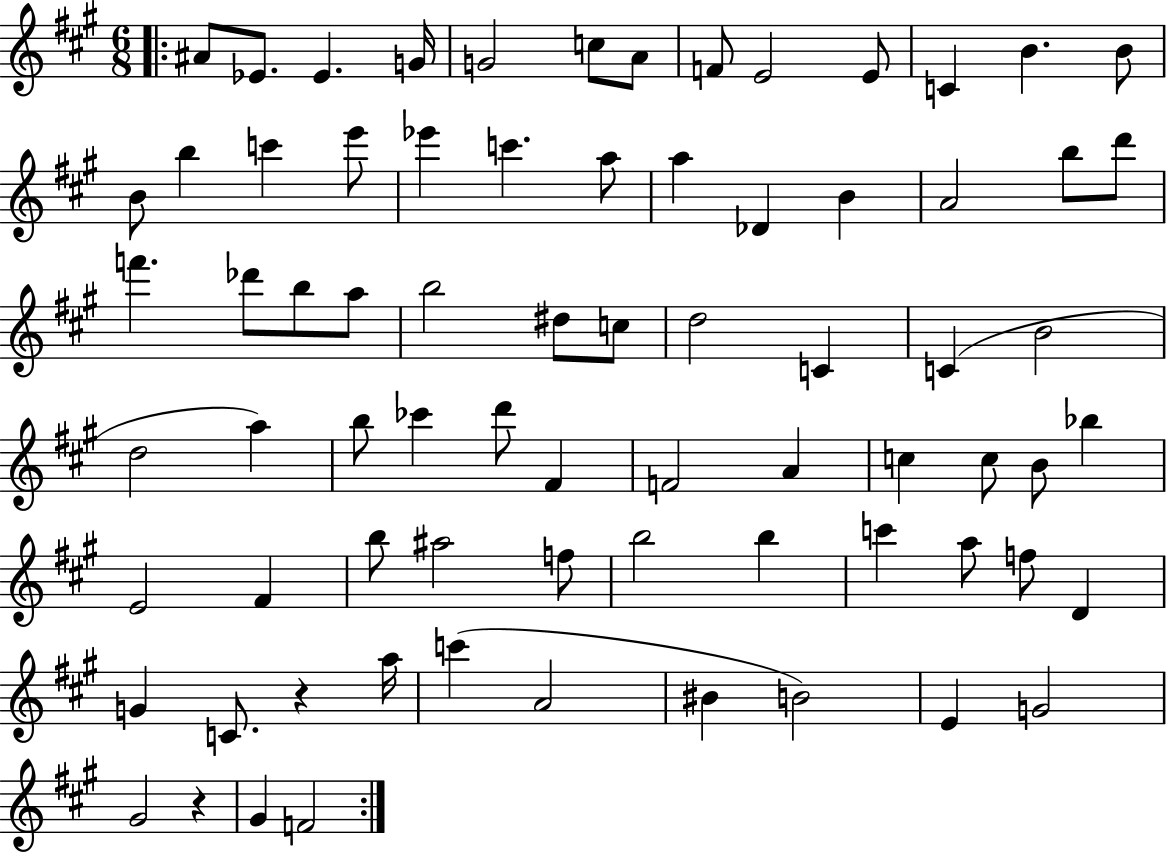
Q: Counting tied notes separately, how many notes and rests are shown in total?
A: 74